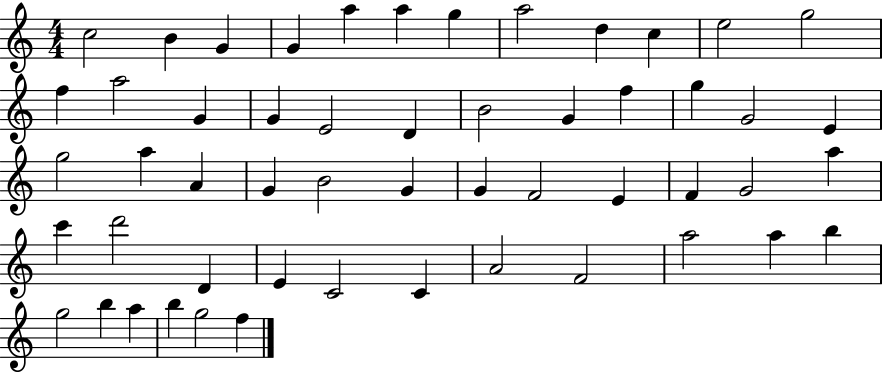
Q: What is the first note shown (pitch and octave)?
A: C5